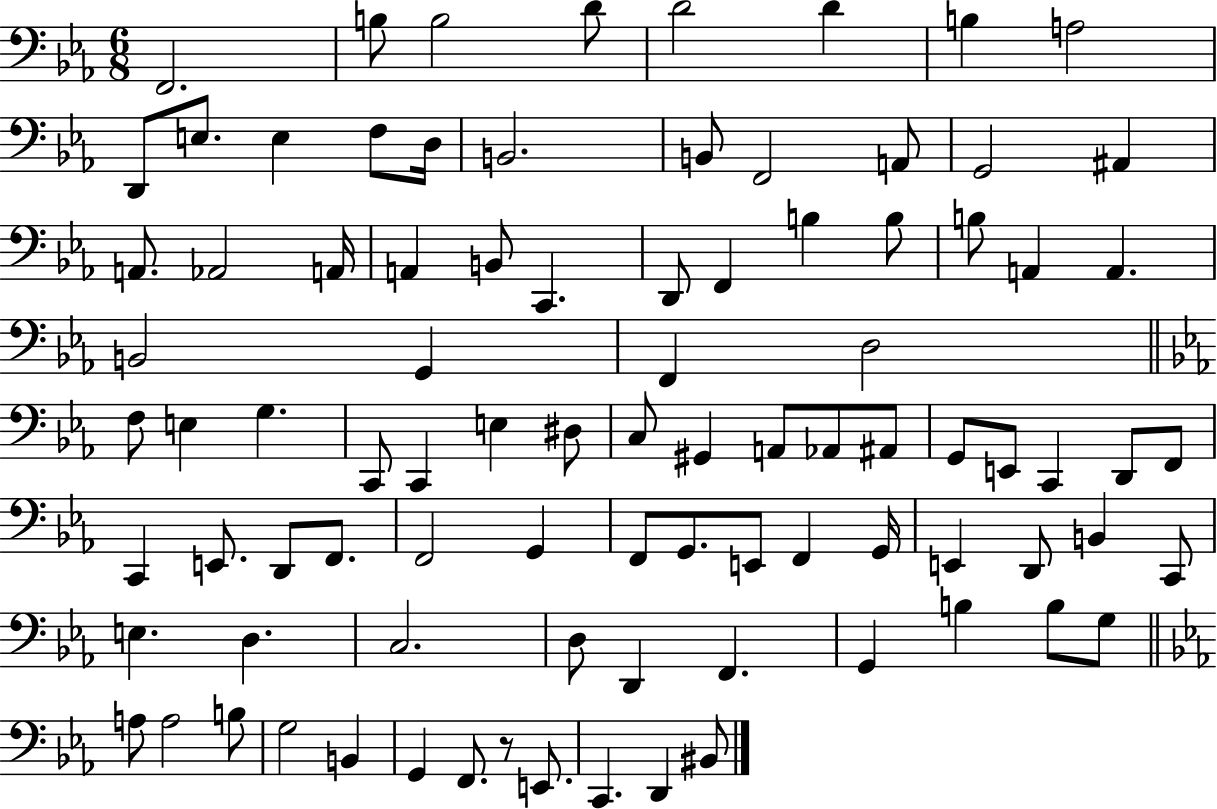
F2/h. B3/e B3/h D4/e D4/h D4/q B3/q A3/h D2/e E3/e. E3/q F3/e D3/s B2/h. B2/e F2/h A2/e G2/h A#2/q A2/e. Ab2/h A2/s A2/q B2/e C2/q. D2/e F2/q B3/q B3/e B3/e A2/q A2/q. B2/h G2/q F2/q D3/h F3/e E3/q G3/q. C2/e C2/q E3/q D#3/e C3/e G#2/q A2/e Ab2/e A#2/e G2/e E2/e C2/q D2/e F2/e C2/q E2/e. D2/e F2/e. F2/h G2/q F2/e G2/e. E2/e F2/q G2/s E2/q D2/e B2/q C2/e E3/q. D3/q. C3/h. D3/e D2/q F2/q. G2/q B3/q B3/e G3/e A3/e A3/h B3/e G3/h B2/q G2/q F2/e. R/e E2/e. C2/q. D2/q B#2/e